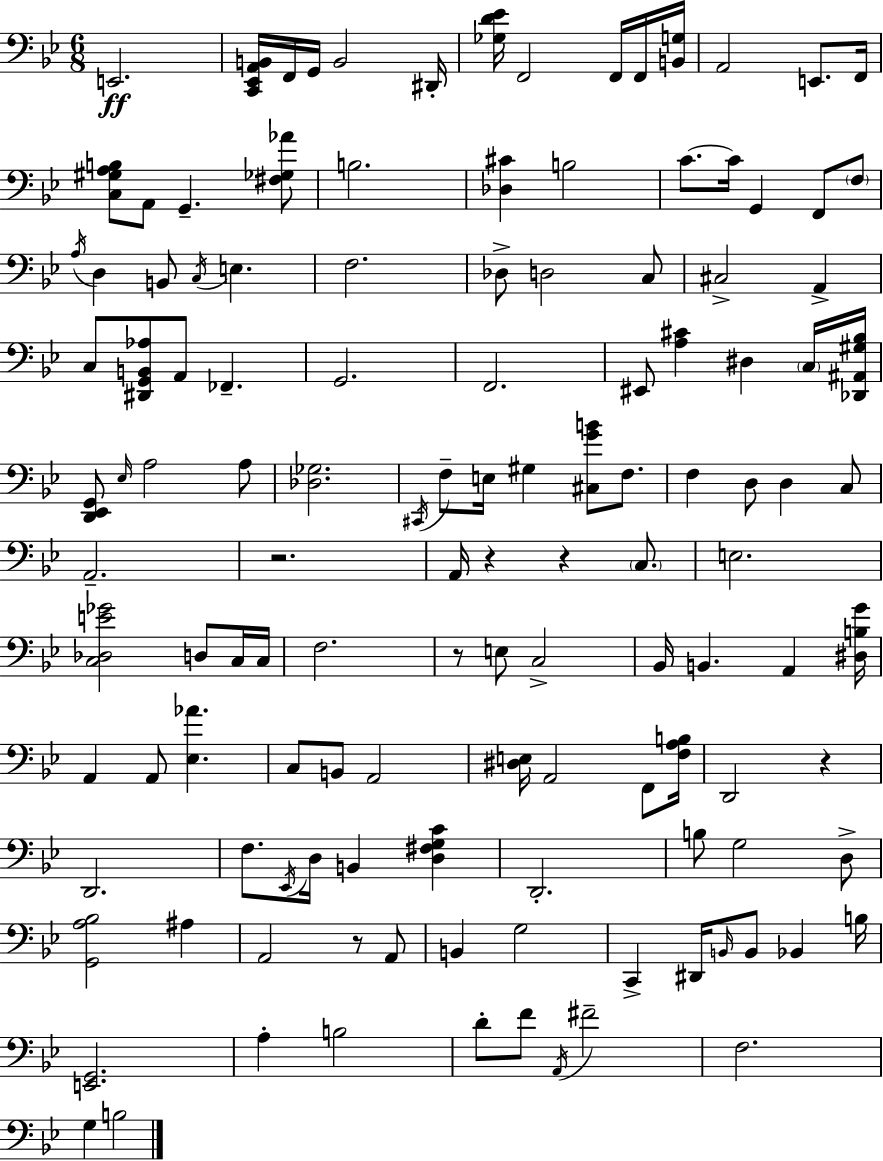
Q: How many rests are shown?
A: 6